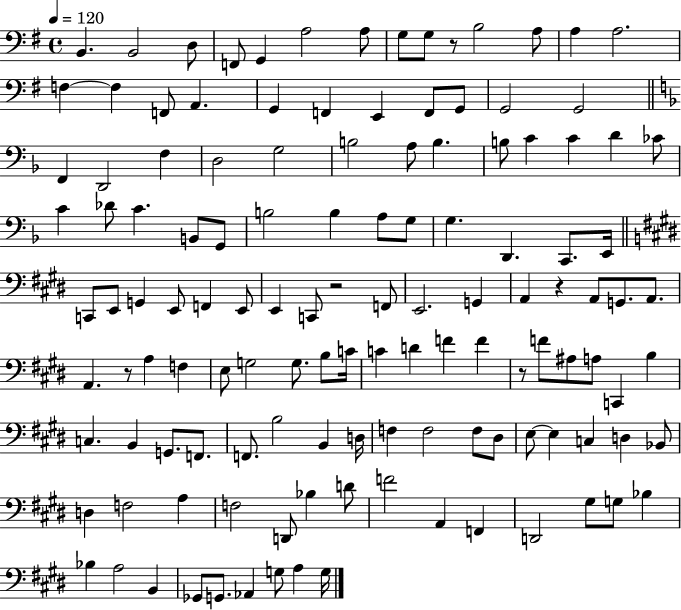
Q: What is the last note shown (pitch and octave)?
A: G3